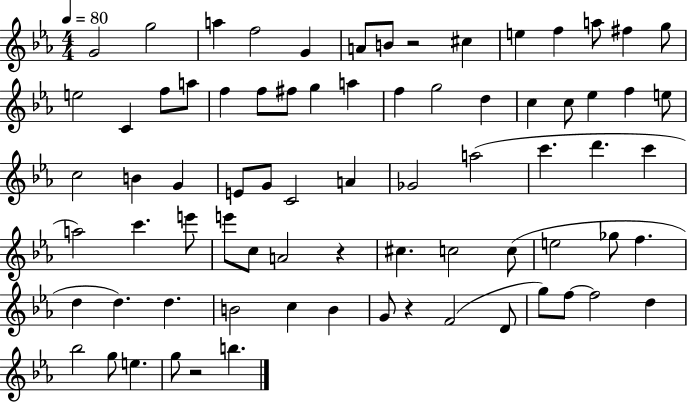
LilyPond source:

{
  \clef treble
  \numericTimeSignature
  \time 4/4
  \key ees \major
  \tempo 4 = 80
  g'2 g''2 | a''4 f''2 g'4 | a'8 b'8 r2 cis''4 | e''4 f''4 a''8 fis''4 g''8 | \break e''2 c'4 f''8 a''8 | f''4 f''8 fis''8 g''4 a''4 | f''4 g''2 d''4 | c''4 c''8 ees''4 f''4 e''8 | \break c''2 b'4 g'4 | e'8 g'8 c'2 a'4 | ges'2 a''2( | c'''4. d'''4. c'''4 | \break a''2) c'''4. e'''8 | e'''8 c''8 a'2 r4 | cis''4. c''2 c''8( | e''2 ges''8 f''4. | \break d''4 d''4.) d''4. | b'2 c''4 b'4 | g'8 r4 f'2( d'8 | g''8) f''8~ f''2 d''4 | \break bes''2 g''8 e''4. | g''8 r2 b''4. | \bar "|."
}